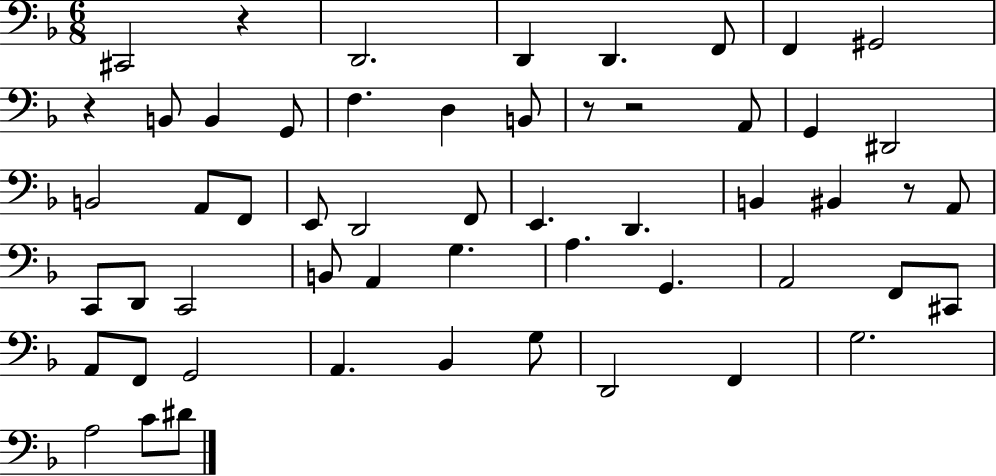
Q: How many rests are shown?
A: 5